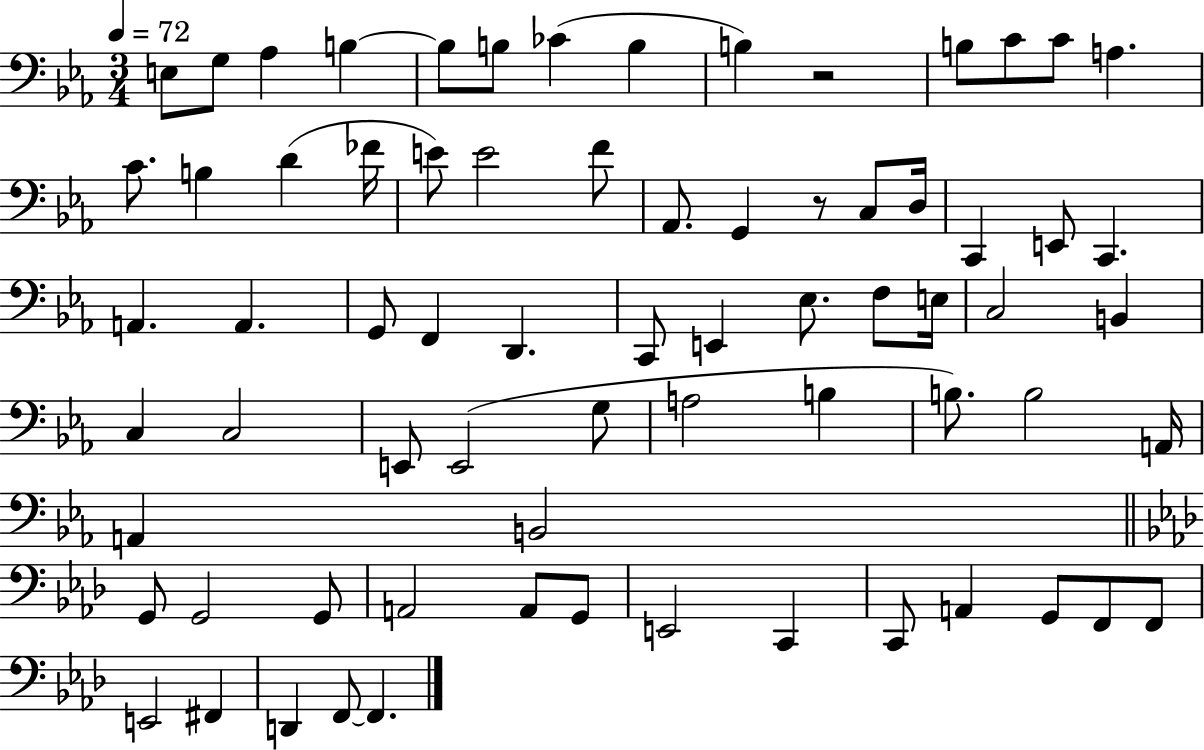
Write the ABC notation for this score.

X:1
T:
M:3/4
L:1/8
Q:1/4=72
K:Eb clef=bass
=E, G, A,2 =B,2- | =B, =B, (_C2 =B,2 | =B,2) z4 | =B, C C =A,3 |
C3/2 =B,2 (D2 _F/2 | =E) =E4 F | A,,3/2 G,,2 z C, D,/2 | C,,2 =E,, C,,3 |
=A,,3 =A,,3 | G,, F,,2 D,,3 | C,, =E,,2 _E,3/2 F, =E,/2 | C,4 =B,,2 |
C,2 C,4 | =E,, (=E,,4 G, | =A,4 =B,2 | =B,3/2) =B,4 =A,,/2 |
=A,,2 =B,,4 ||
K:Ab clef=bass
G,, G,,4 G,, | =A,,4 =A,, G,, | =E,,4 C,,2 | C,, =A,,2 G,, F,, F,, |
=E,,4 ^F,,2 | =D,,2 F,,- F,,3 |]